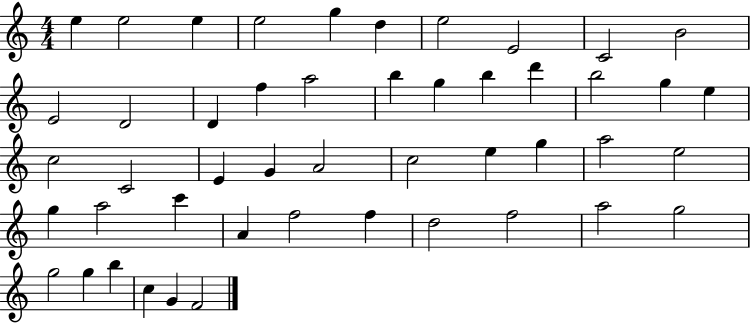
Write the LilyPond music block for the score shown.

{
  \clef treble
  \numericTimeSignature
  \time 4/4
  \key c \major
  e''4 e''2 e''4 | e''2 g''4 d''4 | e''2 e'2 | c'2 b'2 | \break e'2 d'2 | d'4 f''4 a''2 | b''4 g''4 b''4 d'''4 | b''2 g''4 e''4 | \break c''2 c'2 | e'4 g'4 a'2 | c''2 e''4 g''4 | a''2 e''2 | \break g''4 a''2 c'''4 | a'4 f''2 f''4 | d''2 f''2 | a''2 g''2 | \break g''2 g''4 b''4 | c''4 g'4 f'2 | \bar "|."
}